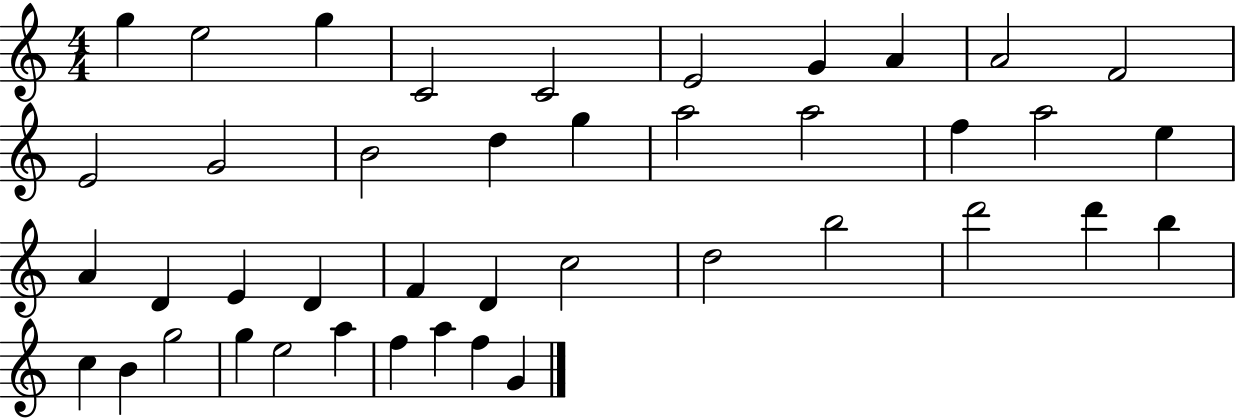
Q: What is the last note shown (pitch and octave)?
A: G4